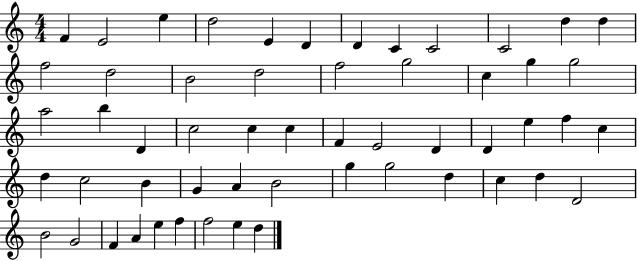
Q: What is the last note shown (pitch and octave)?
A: D5